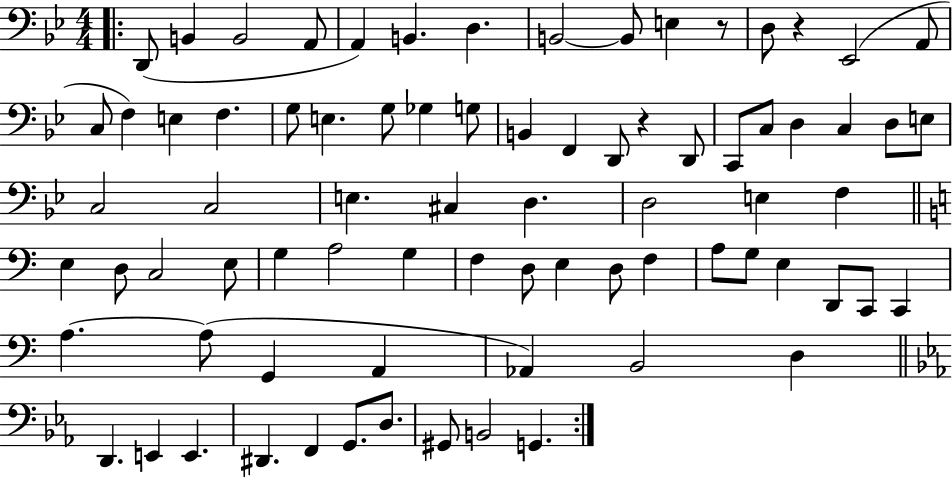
D2/e B2/q B2/h A2/e A2/q B2/q. D3/q. B2/h B2/e E3/q R/e D3/e R/q Eb2/h A2/e C3/e F3/q E3/q F3/q. G3/e E3/q. G3/e Gb3/q G3/e B2/q F2/q D2/e R/q D2/e C2/e C3/e D3/q C3/q D3/e E3/e C3/h C3/h E3/q. C#3/q D3/q. D3/h E3/q F3/q E3/q D3/e C3/h E3/e G3/q A3/h G3/q F3/q D3/e E3/q D3/e F3/q A3/e G3/e E3/q D2/e C2/e C2/q A3/q. A3/e G2/q A2/q Ab2/q B2/h D3/q D2/q. E2/q E2/q. D#2/q. F2/q G2/e. D3/e. G#2/e B2/h G2/q.